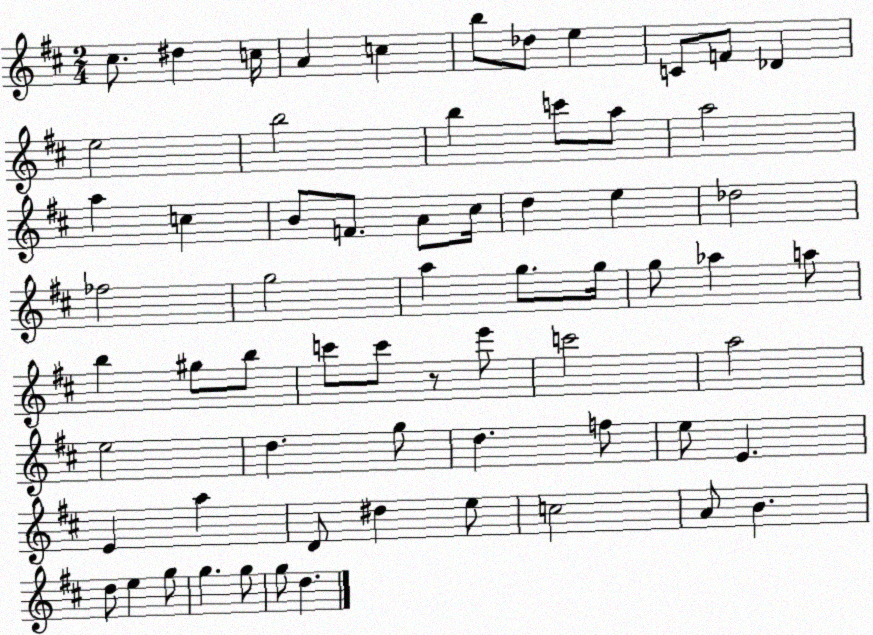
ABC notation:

X:1
T:
M:2/4
L:1/8
K:D
c3/2 ^d2 =c/2 | A2 =c2 | b _d e2 | =C =F _D2 |
e4 | b4 | b2 =c' a | a4 |
a2 =c2 | B =F3/2 A c/2 | d2 e2 | _d4 |
_f4 | g4 | a2 g3/2 g/2 | g _a2 =a |
b2 ^g b | =c' =c' z e' | =c'4 | a4 |
e4 | d3 g | d3 =f | e E3 |
E2 a2 | D ^d2 e | =c4 | A B3 |
d e2 g | g3 g | g d3 |]